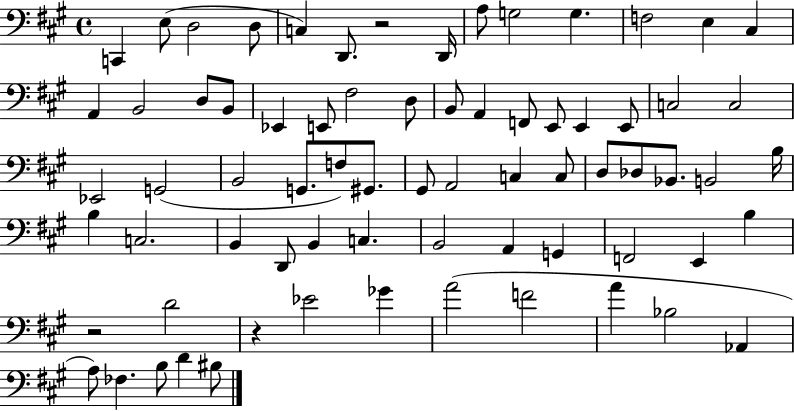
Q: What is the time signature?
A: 4/4